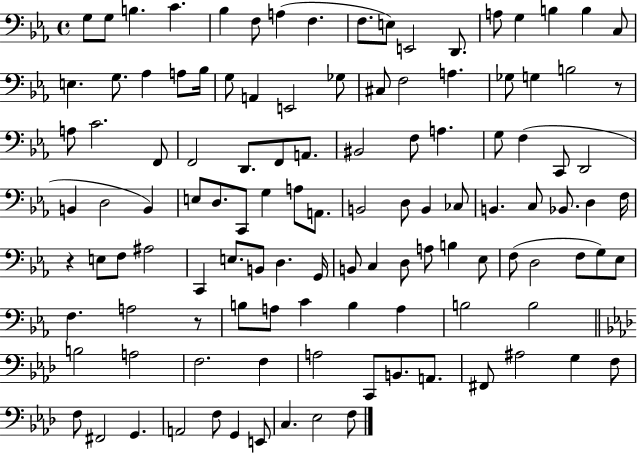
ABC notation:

X:1
T:
M:C
L:1/8
K:Eb clef=bass
G, G, =B,3 C3 | B,2 F, (=A,2 F,3 | F,3/2 =E,) =E,,4 D,,3/2 | =A, G,2 =B,2 =B,2 C, |
=E,3 G,3/2 A,2 =A, B,/2 | G, =A,,2 =E,,4 _G, | ^C, F,4 =A,3 | _G, =G,2 =B,4 z |
=A, C6 F,, | F,,4 D,,3/2 F,, =A,,3/2 | ^B,,4 F, =A,3 | G, (F,2 C,, D,,4 |
=B,,2 D,4 =B,,2) | =E, D,3/2 C,, G,2 =A, =A,,3/2 | =B,,4 D, =B,,2 _C, | =B,,3 C, _B,,3/2 D,2 F,/2 |
z2 =E, F, ^A,4 | C,,2 =E,3/2 =B,, D,3 G,,/2 | =B,, C,2 D, =A, =B,2 E, | (F, D,4 F, G,) E, |
F,3 =A,4 z | =B, =A, C2 =B,2 =A,2 | =B,4 =B,4 ||
K:Ab clef=bass
=B,4 =A,4 | F,6 F,2 | =A,4 C,, =B,,3/2 =A,,3/2 | ^F,, ^A,4 G,2 =F, |
F, ^F,,4 G,,3 | =A,,4 F, G,,2 =E,, | C,3 E,4 F, |]